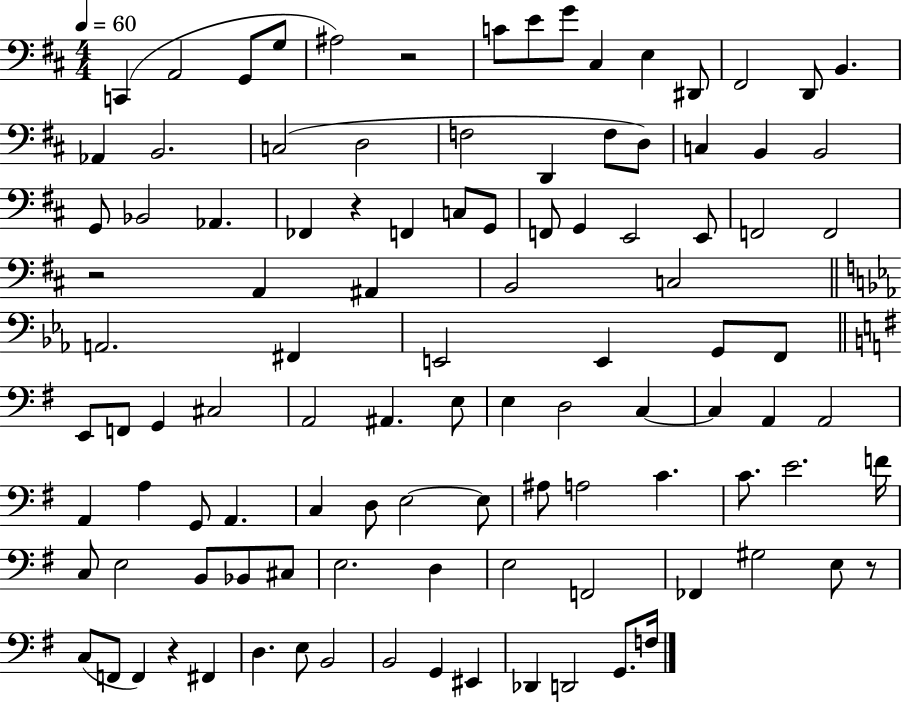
{
  \clef bass
  \numericTimeSignature
  \time 4/4
  \key d \major
  \tempo 4 = 60
  c,4( a,2 g,8 g8 | ais2) r2 | c'8 e'8 g'8 cis4 e4 dis,8 | fis,2 d,8 b,4. | \break aes,4 b,2. | c2( d2 | f2 d,4 f8 d8) | c4 b,4 b,2 | \break g,8 bes,2 aes,4. | fes,4 r4 f,4 c8 g,8 | f,8 g,4 e,2 e,8 | f,2 f,2 | \break r2 a,4 ais,4 | b,2 c2 | \bar "||" \break \key ees \major a,2. fis,4 | e,2 e,4 g,8 f,8 | \bar "||" \break \key g \major e,8 f,8 g,4 cis2 | a,2 ais,4. e8 | e4 d2 c4~ | c4 a,4 a,2 | \break a,4 a4 g,8 a,4. | c4 d8 e2~ e8 | ais8 a2 c'4. | c'8. e'2. f'16 | \break c8 e2 b,8 bes,8 cis8 | e2. d4 | e2 f,2 | fes,4 gis2 e8 r8 | \break c8( f,8 f,4) r4 fis,4 | d4. e8 b,2 | b,2 g,4 eis,4 | des,4 d,2 g,8. f16 | \break \bar "|."
}